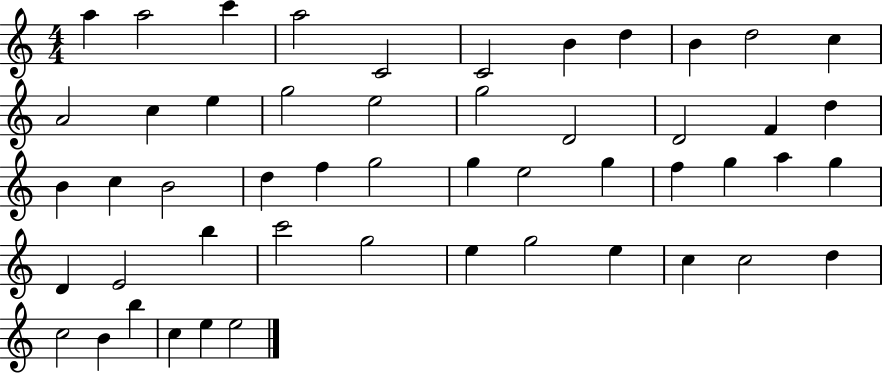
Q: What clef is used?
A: treble